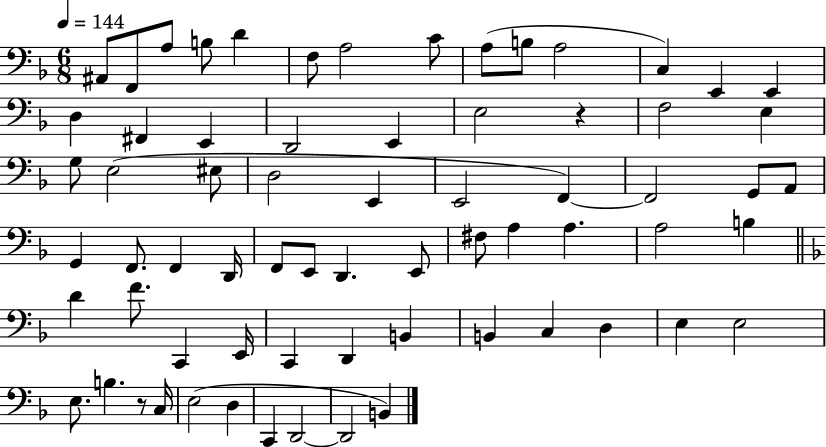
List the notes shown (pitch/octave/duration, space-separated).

A#2/e F2/e A3/e B3/e D4/q F3/e A3/h C4/e A3/e B3/e A3/h C3/q E2/q E2/q D3/q F#2/q E2/q D2/h E2/q E3/h R/q F3/h E3/q G3/e E3/h E#3/e D3/h E2/q E2/h F2/q F2/h G2/e A2/e G2/q F2/e. F2/q D2/s F2/e E2/e D2/q. E2/e F#3/e A3/q A3/q. A3/h B3/q D4/q F4/e. C2/q E2/s C2/q D2/q B2/q B2/q C3/q D3/q E3/q E3/h E3/e. B3/q. R/e C3/s E3/h D3/q C2/q D2/h D2/h B2/q